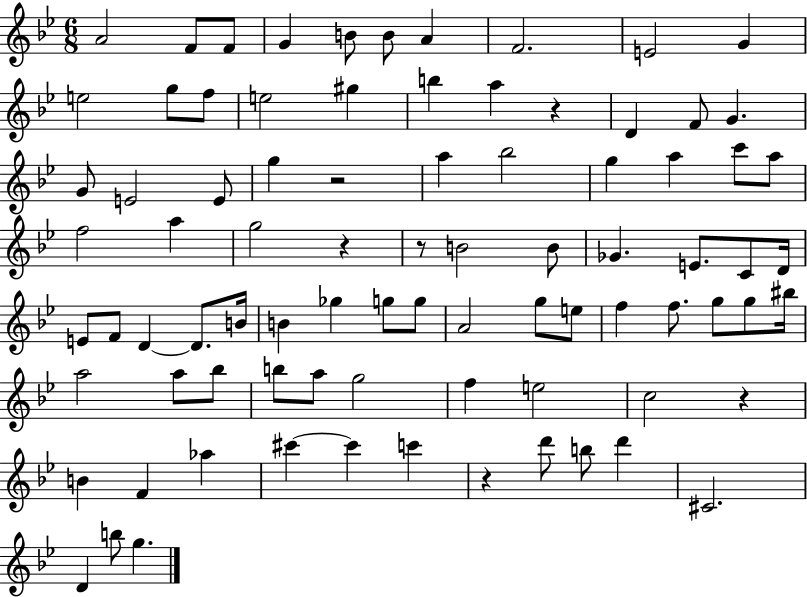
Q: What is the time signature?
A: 6/8